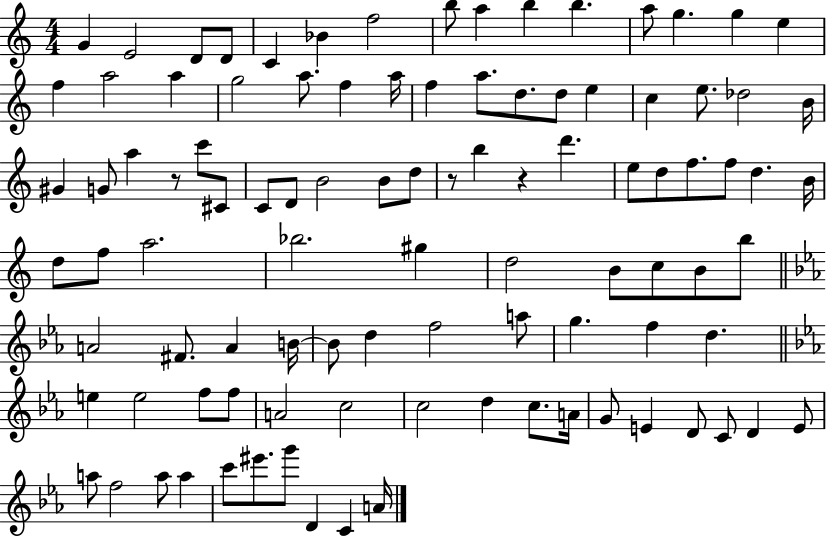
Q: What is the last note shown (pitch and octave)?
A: A4